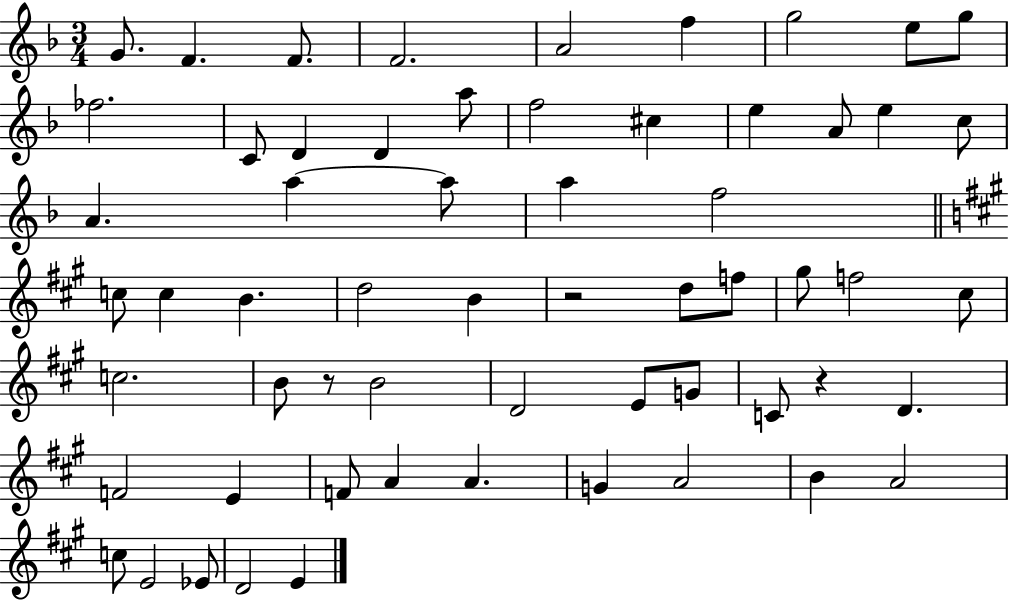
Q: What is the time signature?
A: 3/4